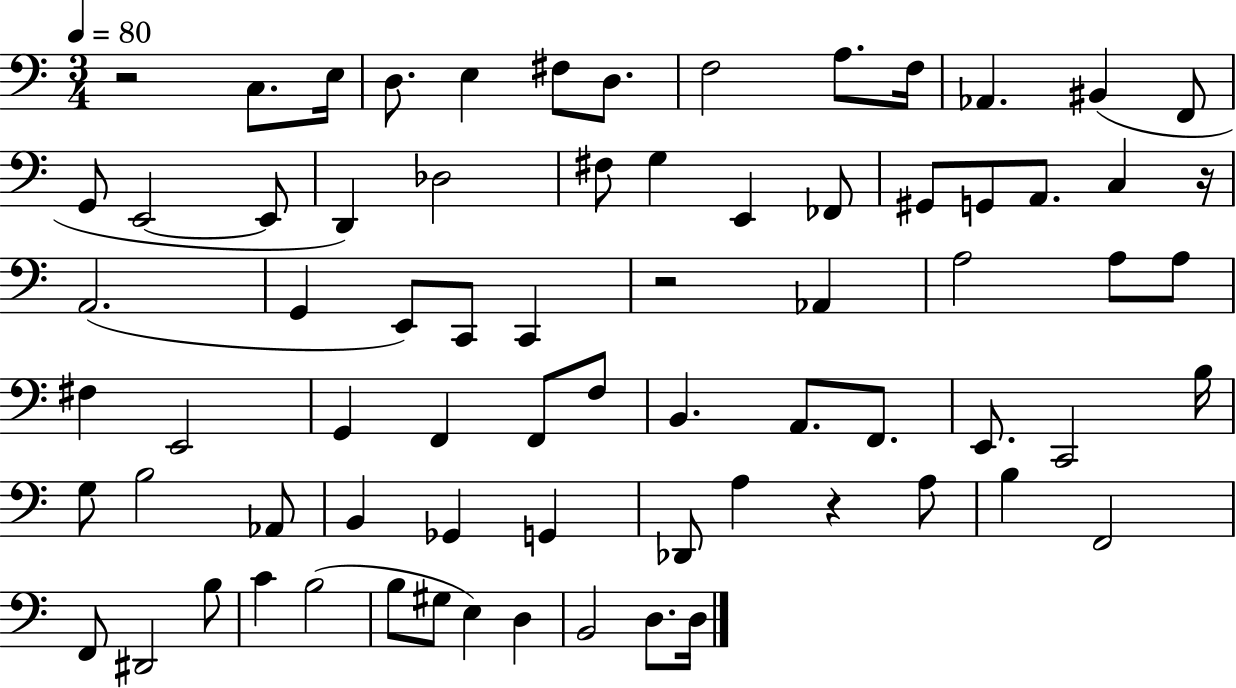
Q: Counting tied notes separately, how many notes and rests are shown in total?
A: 73